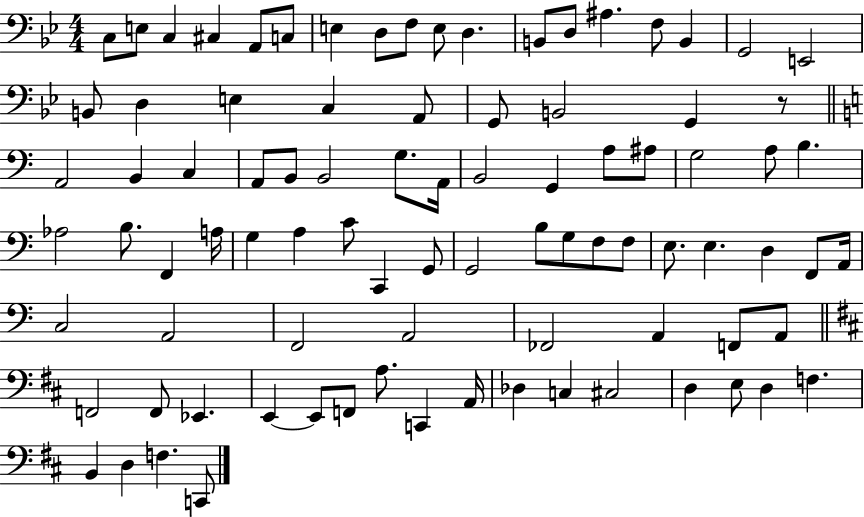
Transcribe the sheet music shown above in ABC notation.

X:1
T:
M:4/4
L:1/8
K:Bb clef=bass
C, =E, C,2 ^C,2 A,, =C, | =E,2 D, F, =E, D,3 | =B,, D, ^A,3 F, =B,,2 | G,,4 =E,,4 |
=B,, D,2 =E,2 C,2 A,, | G,, =B,,4 G,,2 z ||
K:C clef=bass
A,,4 B,,2 C,2 | A,, B,, B,,4 G,3/2 A,,/2 | B,,4 G,,2 A, ^A, | G,4 A, B,3 |
_A,4 B,3/2 F,,2 =A,/2 | G,2 A,2 C C,,2 G,, | G,,4 B, G, F, F, | E,3/2 E,3 D,2 F,, A,,/2 |
C,4 A,,4 | F,,4 A,,4 | _F,,4 A,,2 =F,, A,, ||
K:D clef=bass
=F,,4 =F,, _E,,3 | E,,2- E,, =F,, A,3/2 =C,,2 A,,/2 | _D,2 =C,2 ^C,4 | D,2 E, D,2 =F,3 |
B,,2 D,2 =F,3 =C,, |]